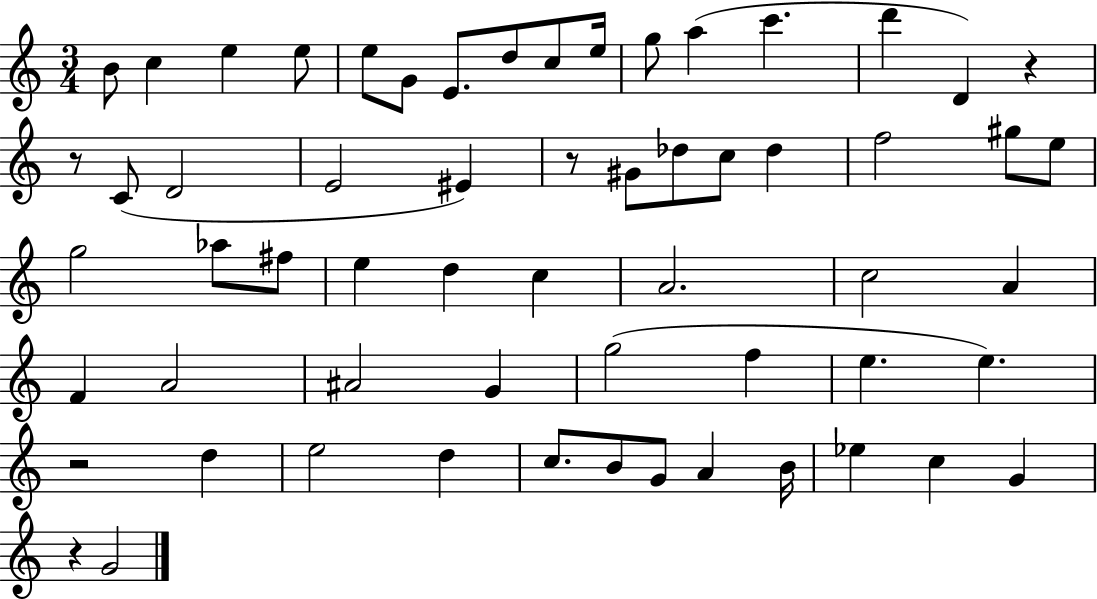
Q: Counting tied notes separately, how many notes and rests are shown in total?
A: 60